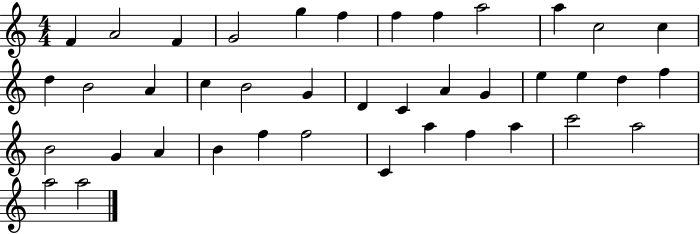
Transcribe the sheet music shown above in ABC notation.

X:1
T:
M:4/4
L:1/8
K:C
F2 A4 F2 | G4 g2 f2 | f2 f2 a4 | a2 c4 c2 |
d2 B4 A2 | c2 B4 G2 | D2 C2 A2 G2 | e2 e2 d2 f2 |
B4 G2 A2 | B2 f2 f4 | C2 a2 f2 a2 | c'4 a4 |
a4 a4 |]